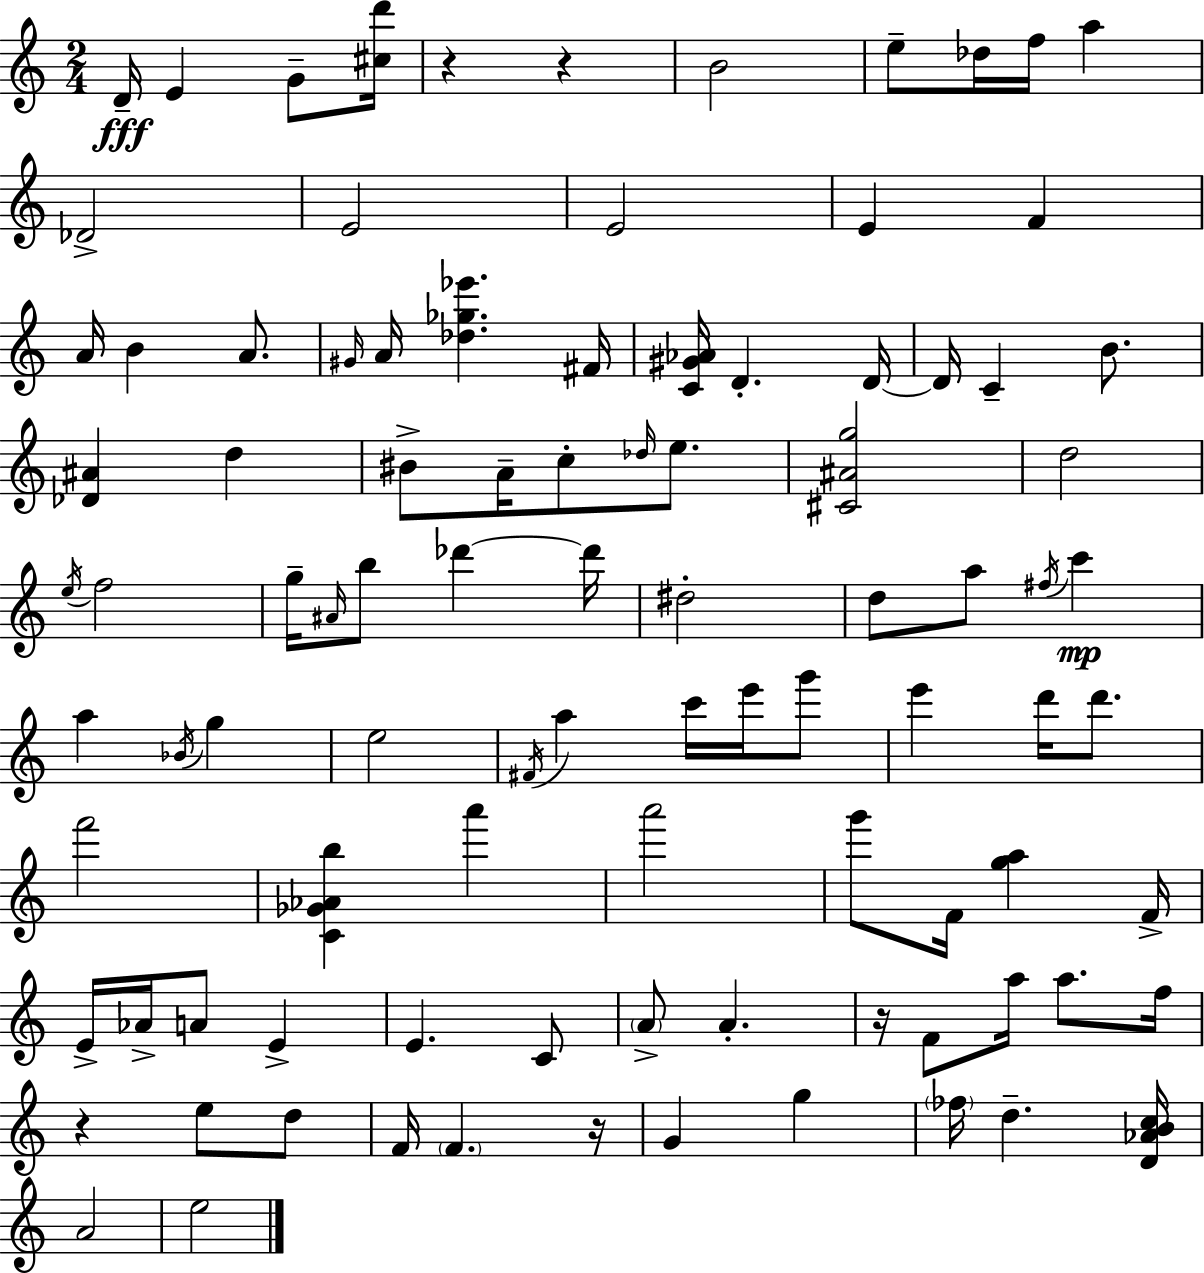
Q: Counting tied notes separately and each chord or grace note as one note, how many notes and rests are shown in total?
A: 96